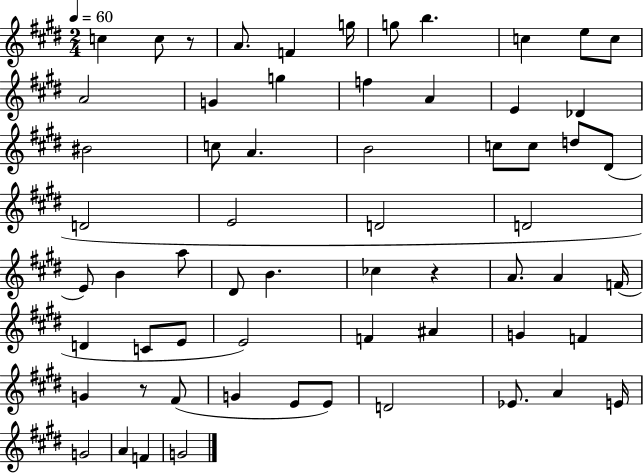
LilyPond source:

{
  \clef treble
  \numericTimeSignature
  \time 2/4
  \key e \major
  \tempo 4 = 60
  c''4 c''8 r8 | a'8. f'4 g''16 | g''8 b''4. | c''4 e''8 c''8 | \break a'2 | g'4 g''4 | f''4 a'4 | e'4 des'4 | \break bis'2 | c''8 a'4. | b'2 | c''8 c''8 d''8 dis'8( | \break d'2 | e'2 | d'2 | d'2 | \break e'8) b'4 a''8 | dis'8 b'4. | ces''4 r4 | a'8. a'4 f'16( | \break d'4 c'8 e'8 | e'2) | f'4 ais'4 | g'4 f'4 | \break g'4 r8 fis'8( | g'4 e'8 e'8) | d'2 | ees'8. a'4 e'16 | \break g'2 | a'4 f'4 | g'2 | \bar "|."
}